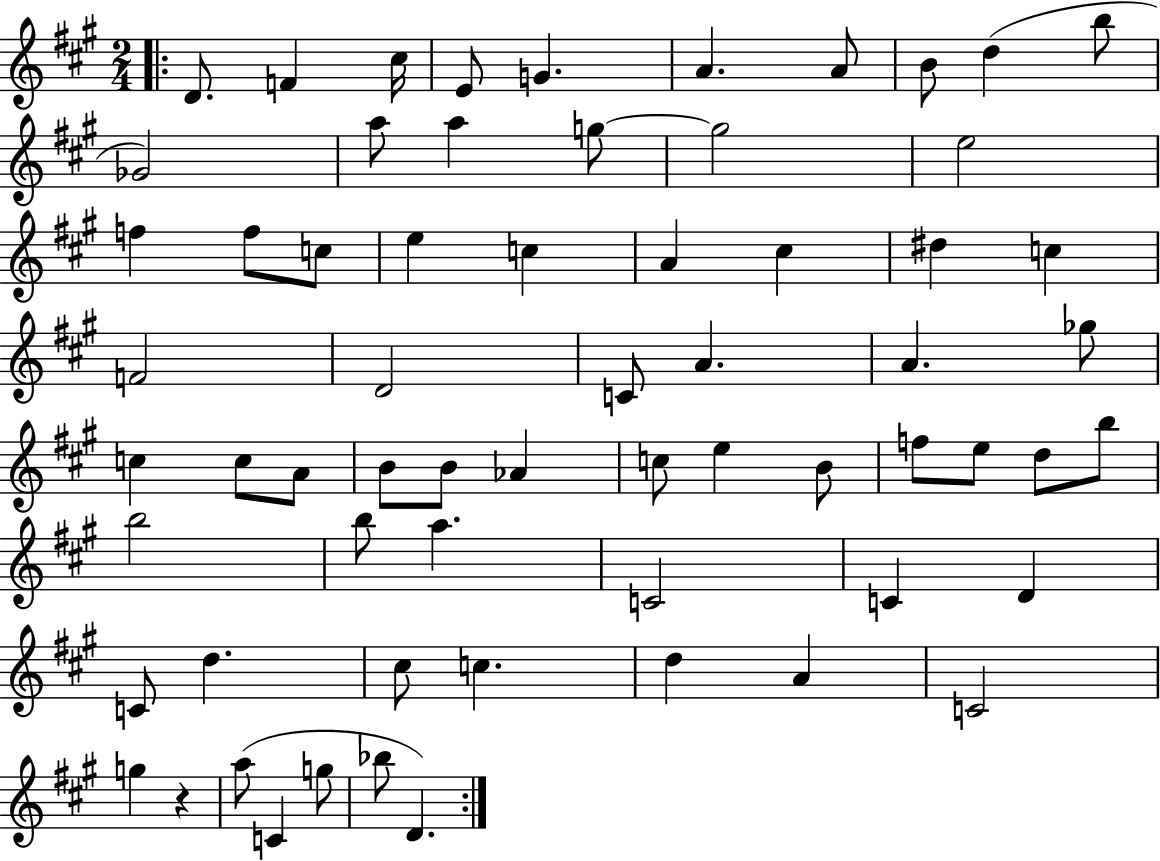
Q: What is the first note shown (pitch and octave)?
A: D4